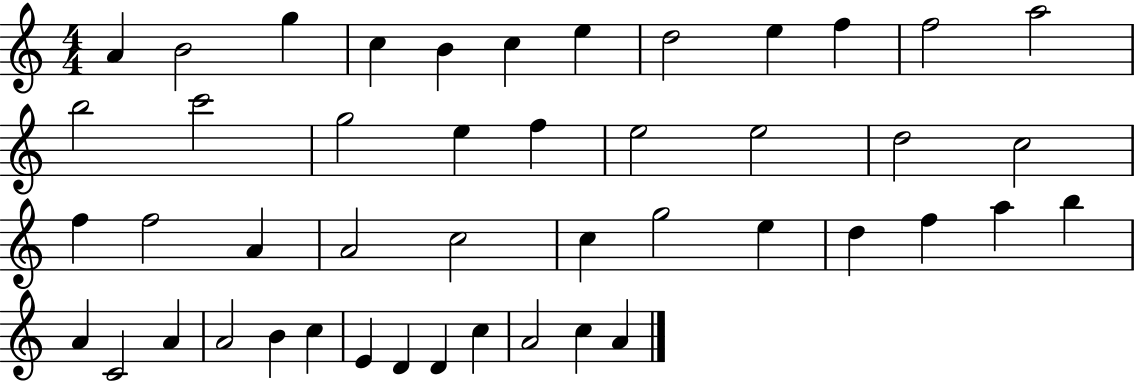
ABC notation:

X:1
T:
M:4/4
L:1/8
K:C
A2 B4 g2 | c2 B2 c2 e2 | d4 e2 f2 | f4 a4 |
b4 c'4 | g4 e2 f2 | e4 e4 | d4 c4 |
f2 f4 A2 | A4 c4 | c2 g4 e2 | d2 f2 a2 b2 |
A2 C4 A2 | A4 B2 c2 | E2 D2 D2 c2 | A4 c2 A2 |]